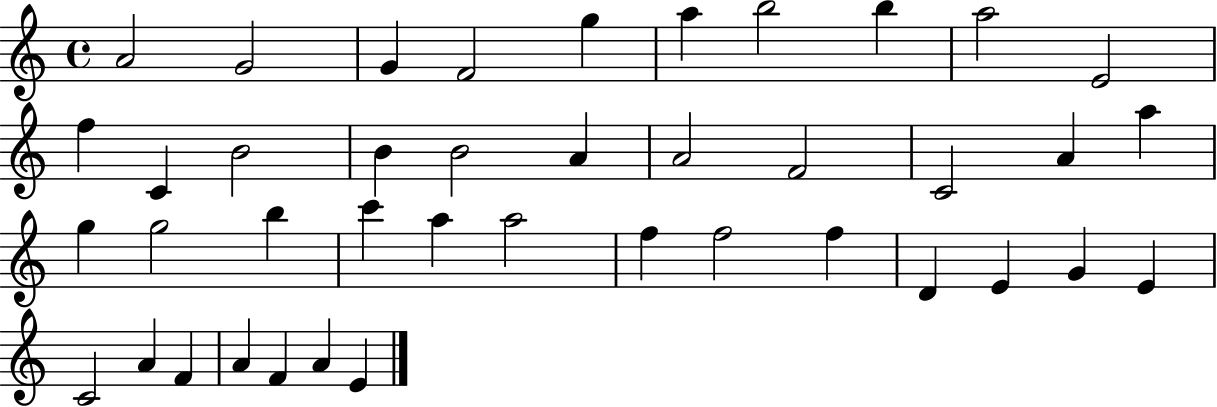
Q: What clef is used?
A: treble